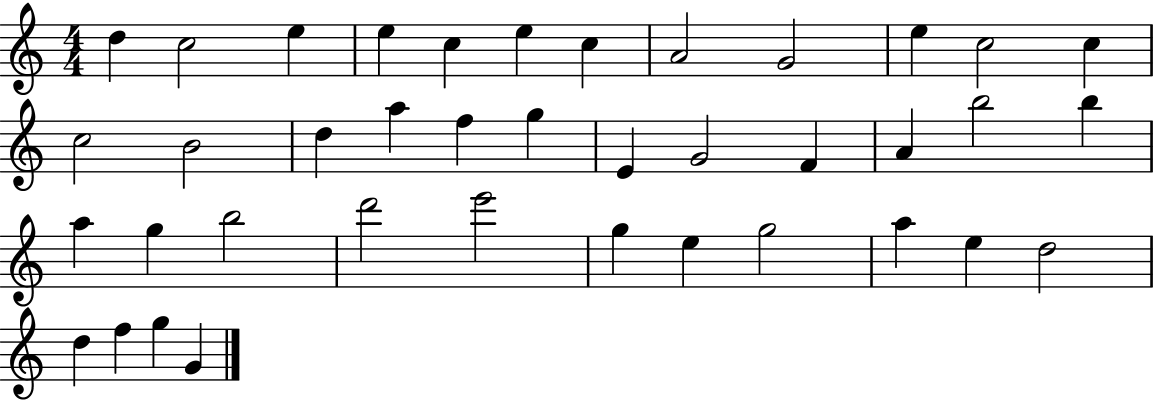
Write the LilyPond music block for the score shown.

{
  \clef treble
  \numericTimeSignature
  \time 4/4
  \key c \major
  d''4 c''2 e''4 | e''4 c''4 e''4 c''4 | a'2 g'2 | e''4 c''2 c''4 | \break c''2 b'2 | d''4 a''4 f''4 g''4 | e'4 g'2 f'4 | a'4 b''2 b''4 | \break a''4 g''4 b''2 | d'''2 e'''2 | g''4 e''4 g''2 | a''4 e''4 d''2 | \break d''4 f''4 g''4 g'4 | \bar "|."
}